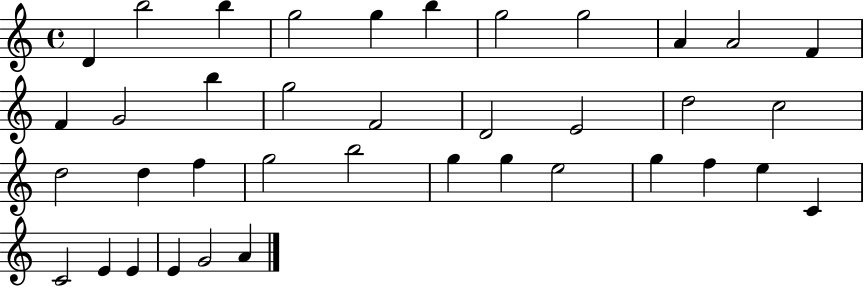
{
  \clef treble
  \time 4/4
  \defaultTimeSignature
  \key c \major
  d'4 b''2 b''4 | g''2 g''4 b''4 | g''2 g''2 | a'4 a'2 f'4 | \break f'4 g'2 b''4 | g''2 f'2 | d'2 e'2 | d''2 c''2 | \break d''2 d''4 f''4 | g''2 b''2 | g''4 g''4 e''2 | g''4 f''4 e''4 c'4 | \break c'2 e'4 e'4 | e'4 g'2 a'4 | \bar "|."
}